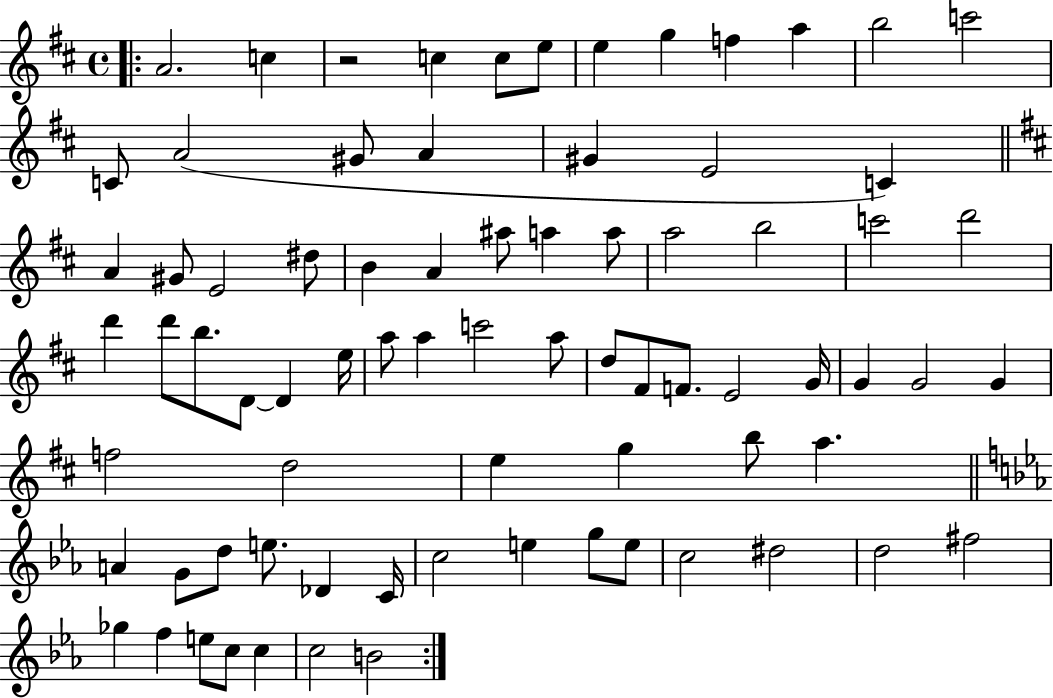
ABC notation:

X:1
T:
M:C
L:1/8
K:D
|: A6 =c2 | z4 =c2 =c e | e2 g2 =f2 a2 | b4 =c'4 |
=C (A4 ^G A2 | ^G2 E4 =C2) ||
K:D
A2 ^G E4 ^d | B2 A2 ^a =a2 =a | a4 b4 | =c'4 d'4 |
d'2 d' b3/2 D- D2 e/2 | a a2 =c'4 a | d F =F3/2 E4 G/2 | G2 G4 G2 |
=f4 d4 | e2 g2 b a3 ||
K:Eb
=A2 G d =e3/2 _D2 C/2 | c4 =e2 g =e | c4 ^d4 | d4 ^f4 |
_g2 f2 =e c c2 | c4 =B4 :|